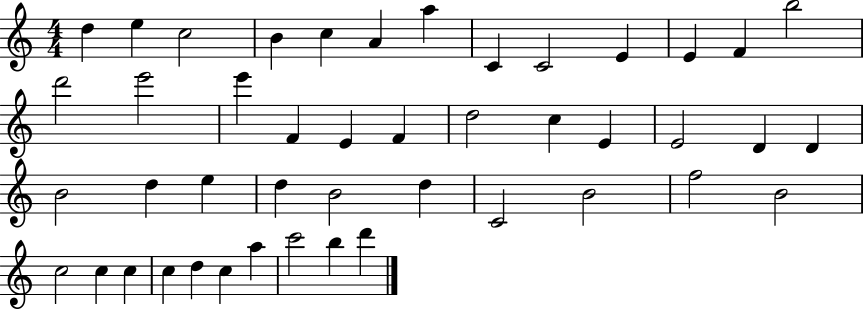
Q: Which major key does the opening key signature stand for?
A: C major